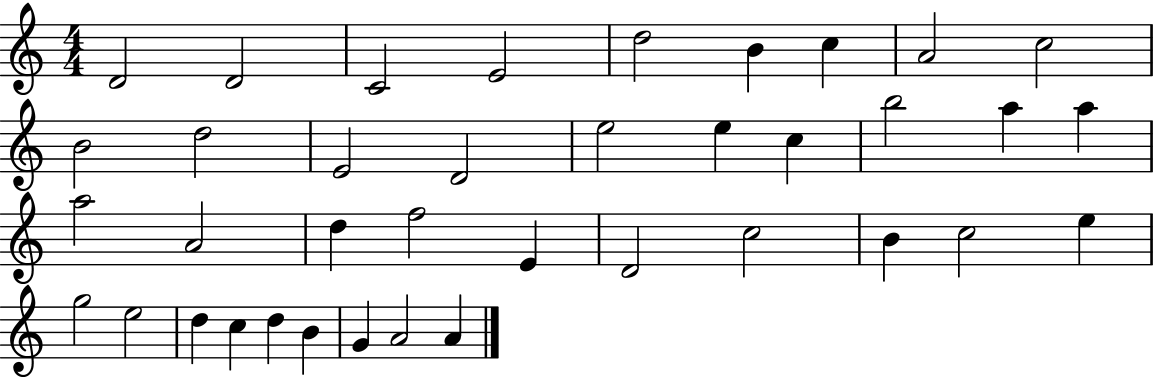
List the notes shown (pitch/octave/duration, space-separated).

D4/h D4/h C4/h E4/h D5/h B4/q C5/q A4/h C5/h B4/h D5/h E4/h D4/h E5/h E5/q C5/q B5/h A5/q A5/q A5/h A4/h D5/q F5/h E4/q D4/h C5/h B4/q C5/h E5/q G5/h E5/h D5/q C5/q D5/q B4/q G4/q A4/h A4/q